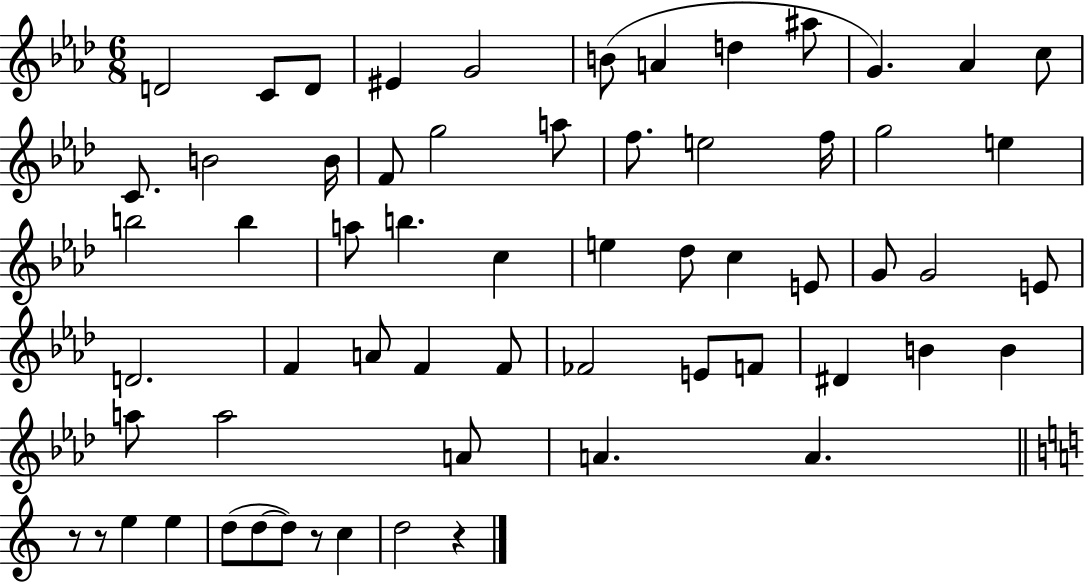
D4/h C4/e D4/e E#4/q G4/h B4/e A4/q D5/q A#5/e G4/q. Ab4/q C5/e C4/e. B4/h B4/s F4/e G5/h A5/e F5/e. E5/h F5/s G5/h E5/q B5/h B5/q A5/e B5/q. C5/q E5/q Db5/e C5/q E4/e G4/e G4/h E4/e D4/h. F4/q A4/e F4/q F4/e Fb4/h E4/e F4/e D#4/q B4/q B4/q A5/e A5/h A4/e A4/q. A4/q. R/e R/e E5/q E5/q D5/e D5/e D5/e R/e C5/q D5/h R/q